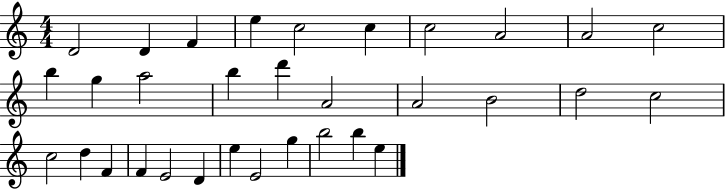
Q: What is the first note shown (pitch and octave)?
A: D4